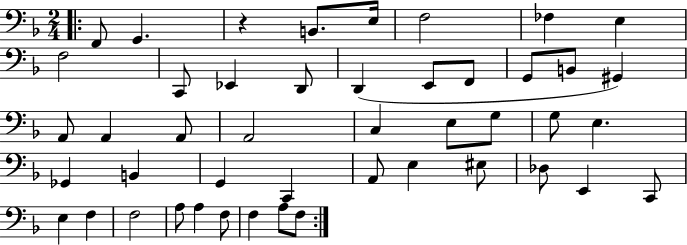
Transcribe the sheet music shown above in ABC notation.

X:1
T:
M:2/4
L:1/8
K:F clef=bass
|: F,, G,,3 | z2 =B,,3/2 E,/2 | F,4 | _F,2 E,2 |
F,4 | C,, _E,,2 D,, | (D,,2 E,, F,, | G,, =B,, ^G,,2) |
A,, A,,2 A,, | A,,4 | C,2 E, G, | G, E,3 |
_G,,2 =B,,2 | G,,2 C,,2 | A,, E,2 ^E, | _D, E,,2 C,, |
E,2 F,2 | F,4 | A, A,2 F, | F,2 A, F, :|